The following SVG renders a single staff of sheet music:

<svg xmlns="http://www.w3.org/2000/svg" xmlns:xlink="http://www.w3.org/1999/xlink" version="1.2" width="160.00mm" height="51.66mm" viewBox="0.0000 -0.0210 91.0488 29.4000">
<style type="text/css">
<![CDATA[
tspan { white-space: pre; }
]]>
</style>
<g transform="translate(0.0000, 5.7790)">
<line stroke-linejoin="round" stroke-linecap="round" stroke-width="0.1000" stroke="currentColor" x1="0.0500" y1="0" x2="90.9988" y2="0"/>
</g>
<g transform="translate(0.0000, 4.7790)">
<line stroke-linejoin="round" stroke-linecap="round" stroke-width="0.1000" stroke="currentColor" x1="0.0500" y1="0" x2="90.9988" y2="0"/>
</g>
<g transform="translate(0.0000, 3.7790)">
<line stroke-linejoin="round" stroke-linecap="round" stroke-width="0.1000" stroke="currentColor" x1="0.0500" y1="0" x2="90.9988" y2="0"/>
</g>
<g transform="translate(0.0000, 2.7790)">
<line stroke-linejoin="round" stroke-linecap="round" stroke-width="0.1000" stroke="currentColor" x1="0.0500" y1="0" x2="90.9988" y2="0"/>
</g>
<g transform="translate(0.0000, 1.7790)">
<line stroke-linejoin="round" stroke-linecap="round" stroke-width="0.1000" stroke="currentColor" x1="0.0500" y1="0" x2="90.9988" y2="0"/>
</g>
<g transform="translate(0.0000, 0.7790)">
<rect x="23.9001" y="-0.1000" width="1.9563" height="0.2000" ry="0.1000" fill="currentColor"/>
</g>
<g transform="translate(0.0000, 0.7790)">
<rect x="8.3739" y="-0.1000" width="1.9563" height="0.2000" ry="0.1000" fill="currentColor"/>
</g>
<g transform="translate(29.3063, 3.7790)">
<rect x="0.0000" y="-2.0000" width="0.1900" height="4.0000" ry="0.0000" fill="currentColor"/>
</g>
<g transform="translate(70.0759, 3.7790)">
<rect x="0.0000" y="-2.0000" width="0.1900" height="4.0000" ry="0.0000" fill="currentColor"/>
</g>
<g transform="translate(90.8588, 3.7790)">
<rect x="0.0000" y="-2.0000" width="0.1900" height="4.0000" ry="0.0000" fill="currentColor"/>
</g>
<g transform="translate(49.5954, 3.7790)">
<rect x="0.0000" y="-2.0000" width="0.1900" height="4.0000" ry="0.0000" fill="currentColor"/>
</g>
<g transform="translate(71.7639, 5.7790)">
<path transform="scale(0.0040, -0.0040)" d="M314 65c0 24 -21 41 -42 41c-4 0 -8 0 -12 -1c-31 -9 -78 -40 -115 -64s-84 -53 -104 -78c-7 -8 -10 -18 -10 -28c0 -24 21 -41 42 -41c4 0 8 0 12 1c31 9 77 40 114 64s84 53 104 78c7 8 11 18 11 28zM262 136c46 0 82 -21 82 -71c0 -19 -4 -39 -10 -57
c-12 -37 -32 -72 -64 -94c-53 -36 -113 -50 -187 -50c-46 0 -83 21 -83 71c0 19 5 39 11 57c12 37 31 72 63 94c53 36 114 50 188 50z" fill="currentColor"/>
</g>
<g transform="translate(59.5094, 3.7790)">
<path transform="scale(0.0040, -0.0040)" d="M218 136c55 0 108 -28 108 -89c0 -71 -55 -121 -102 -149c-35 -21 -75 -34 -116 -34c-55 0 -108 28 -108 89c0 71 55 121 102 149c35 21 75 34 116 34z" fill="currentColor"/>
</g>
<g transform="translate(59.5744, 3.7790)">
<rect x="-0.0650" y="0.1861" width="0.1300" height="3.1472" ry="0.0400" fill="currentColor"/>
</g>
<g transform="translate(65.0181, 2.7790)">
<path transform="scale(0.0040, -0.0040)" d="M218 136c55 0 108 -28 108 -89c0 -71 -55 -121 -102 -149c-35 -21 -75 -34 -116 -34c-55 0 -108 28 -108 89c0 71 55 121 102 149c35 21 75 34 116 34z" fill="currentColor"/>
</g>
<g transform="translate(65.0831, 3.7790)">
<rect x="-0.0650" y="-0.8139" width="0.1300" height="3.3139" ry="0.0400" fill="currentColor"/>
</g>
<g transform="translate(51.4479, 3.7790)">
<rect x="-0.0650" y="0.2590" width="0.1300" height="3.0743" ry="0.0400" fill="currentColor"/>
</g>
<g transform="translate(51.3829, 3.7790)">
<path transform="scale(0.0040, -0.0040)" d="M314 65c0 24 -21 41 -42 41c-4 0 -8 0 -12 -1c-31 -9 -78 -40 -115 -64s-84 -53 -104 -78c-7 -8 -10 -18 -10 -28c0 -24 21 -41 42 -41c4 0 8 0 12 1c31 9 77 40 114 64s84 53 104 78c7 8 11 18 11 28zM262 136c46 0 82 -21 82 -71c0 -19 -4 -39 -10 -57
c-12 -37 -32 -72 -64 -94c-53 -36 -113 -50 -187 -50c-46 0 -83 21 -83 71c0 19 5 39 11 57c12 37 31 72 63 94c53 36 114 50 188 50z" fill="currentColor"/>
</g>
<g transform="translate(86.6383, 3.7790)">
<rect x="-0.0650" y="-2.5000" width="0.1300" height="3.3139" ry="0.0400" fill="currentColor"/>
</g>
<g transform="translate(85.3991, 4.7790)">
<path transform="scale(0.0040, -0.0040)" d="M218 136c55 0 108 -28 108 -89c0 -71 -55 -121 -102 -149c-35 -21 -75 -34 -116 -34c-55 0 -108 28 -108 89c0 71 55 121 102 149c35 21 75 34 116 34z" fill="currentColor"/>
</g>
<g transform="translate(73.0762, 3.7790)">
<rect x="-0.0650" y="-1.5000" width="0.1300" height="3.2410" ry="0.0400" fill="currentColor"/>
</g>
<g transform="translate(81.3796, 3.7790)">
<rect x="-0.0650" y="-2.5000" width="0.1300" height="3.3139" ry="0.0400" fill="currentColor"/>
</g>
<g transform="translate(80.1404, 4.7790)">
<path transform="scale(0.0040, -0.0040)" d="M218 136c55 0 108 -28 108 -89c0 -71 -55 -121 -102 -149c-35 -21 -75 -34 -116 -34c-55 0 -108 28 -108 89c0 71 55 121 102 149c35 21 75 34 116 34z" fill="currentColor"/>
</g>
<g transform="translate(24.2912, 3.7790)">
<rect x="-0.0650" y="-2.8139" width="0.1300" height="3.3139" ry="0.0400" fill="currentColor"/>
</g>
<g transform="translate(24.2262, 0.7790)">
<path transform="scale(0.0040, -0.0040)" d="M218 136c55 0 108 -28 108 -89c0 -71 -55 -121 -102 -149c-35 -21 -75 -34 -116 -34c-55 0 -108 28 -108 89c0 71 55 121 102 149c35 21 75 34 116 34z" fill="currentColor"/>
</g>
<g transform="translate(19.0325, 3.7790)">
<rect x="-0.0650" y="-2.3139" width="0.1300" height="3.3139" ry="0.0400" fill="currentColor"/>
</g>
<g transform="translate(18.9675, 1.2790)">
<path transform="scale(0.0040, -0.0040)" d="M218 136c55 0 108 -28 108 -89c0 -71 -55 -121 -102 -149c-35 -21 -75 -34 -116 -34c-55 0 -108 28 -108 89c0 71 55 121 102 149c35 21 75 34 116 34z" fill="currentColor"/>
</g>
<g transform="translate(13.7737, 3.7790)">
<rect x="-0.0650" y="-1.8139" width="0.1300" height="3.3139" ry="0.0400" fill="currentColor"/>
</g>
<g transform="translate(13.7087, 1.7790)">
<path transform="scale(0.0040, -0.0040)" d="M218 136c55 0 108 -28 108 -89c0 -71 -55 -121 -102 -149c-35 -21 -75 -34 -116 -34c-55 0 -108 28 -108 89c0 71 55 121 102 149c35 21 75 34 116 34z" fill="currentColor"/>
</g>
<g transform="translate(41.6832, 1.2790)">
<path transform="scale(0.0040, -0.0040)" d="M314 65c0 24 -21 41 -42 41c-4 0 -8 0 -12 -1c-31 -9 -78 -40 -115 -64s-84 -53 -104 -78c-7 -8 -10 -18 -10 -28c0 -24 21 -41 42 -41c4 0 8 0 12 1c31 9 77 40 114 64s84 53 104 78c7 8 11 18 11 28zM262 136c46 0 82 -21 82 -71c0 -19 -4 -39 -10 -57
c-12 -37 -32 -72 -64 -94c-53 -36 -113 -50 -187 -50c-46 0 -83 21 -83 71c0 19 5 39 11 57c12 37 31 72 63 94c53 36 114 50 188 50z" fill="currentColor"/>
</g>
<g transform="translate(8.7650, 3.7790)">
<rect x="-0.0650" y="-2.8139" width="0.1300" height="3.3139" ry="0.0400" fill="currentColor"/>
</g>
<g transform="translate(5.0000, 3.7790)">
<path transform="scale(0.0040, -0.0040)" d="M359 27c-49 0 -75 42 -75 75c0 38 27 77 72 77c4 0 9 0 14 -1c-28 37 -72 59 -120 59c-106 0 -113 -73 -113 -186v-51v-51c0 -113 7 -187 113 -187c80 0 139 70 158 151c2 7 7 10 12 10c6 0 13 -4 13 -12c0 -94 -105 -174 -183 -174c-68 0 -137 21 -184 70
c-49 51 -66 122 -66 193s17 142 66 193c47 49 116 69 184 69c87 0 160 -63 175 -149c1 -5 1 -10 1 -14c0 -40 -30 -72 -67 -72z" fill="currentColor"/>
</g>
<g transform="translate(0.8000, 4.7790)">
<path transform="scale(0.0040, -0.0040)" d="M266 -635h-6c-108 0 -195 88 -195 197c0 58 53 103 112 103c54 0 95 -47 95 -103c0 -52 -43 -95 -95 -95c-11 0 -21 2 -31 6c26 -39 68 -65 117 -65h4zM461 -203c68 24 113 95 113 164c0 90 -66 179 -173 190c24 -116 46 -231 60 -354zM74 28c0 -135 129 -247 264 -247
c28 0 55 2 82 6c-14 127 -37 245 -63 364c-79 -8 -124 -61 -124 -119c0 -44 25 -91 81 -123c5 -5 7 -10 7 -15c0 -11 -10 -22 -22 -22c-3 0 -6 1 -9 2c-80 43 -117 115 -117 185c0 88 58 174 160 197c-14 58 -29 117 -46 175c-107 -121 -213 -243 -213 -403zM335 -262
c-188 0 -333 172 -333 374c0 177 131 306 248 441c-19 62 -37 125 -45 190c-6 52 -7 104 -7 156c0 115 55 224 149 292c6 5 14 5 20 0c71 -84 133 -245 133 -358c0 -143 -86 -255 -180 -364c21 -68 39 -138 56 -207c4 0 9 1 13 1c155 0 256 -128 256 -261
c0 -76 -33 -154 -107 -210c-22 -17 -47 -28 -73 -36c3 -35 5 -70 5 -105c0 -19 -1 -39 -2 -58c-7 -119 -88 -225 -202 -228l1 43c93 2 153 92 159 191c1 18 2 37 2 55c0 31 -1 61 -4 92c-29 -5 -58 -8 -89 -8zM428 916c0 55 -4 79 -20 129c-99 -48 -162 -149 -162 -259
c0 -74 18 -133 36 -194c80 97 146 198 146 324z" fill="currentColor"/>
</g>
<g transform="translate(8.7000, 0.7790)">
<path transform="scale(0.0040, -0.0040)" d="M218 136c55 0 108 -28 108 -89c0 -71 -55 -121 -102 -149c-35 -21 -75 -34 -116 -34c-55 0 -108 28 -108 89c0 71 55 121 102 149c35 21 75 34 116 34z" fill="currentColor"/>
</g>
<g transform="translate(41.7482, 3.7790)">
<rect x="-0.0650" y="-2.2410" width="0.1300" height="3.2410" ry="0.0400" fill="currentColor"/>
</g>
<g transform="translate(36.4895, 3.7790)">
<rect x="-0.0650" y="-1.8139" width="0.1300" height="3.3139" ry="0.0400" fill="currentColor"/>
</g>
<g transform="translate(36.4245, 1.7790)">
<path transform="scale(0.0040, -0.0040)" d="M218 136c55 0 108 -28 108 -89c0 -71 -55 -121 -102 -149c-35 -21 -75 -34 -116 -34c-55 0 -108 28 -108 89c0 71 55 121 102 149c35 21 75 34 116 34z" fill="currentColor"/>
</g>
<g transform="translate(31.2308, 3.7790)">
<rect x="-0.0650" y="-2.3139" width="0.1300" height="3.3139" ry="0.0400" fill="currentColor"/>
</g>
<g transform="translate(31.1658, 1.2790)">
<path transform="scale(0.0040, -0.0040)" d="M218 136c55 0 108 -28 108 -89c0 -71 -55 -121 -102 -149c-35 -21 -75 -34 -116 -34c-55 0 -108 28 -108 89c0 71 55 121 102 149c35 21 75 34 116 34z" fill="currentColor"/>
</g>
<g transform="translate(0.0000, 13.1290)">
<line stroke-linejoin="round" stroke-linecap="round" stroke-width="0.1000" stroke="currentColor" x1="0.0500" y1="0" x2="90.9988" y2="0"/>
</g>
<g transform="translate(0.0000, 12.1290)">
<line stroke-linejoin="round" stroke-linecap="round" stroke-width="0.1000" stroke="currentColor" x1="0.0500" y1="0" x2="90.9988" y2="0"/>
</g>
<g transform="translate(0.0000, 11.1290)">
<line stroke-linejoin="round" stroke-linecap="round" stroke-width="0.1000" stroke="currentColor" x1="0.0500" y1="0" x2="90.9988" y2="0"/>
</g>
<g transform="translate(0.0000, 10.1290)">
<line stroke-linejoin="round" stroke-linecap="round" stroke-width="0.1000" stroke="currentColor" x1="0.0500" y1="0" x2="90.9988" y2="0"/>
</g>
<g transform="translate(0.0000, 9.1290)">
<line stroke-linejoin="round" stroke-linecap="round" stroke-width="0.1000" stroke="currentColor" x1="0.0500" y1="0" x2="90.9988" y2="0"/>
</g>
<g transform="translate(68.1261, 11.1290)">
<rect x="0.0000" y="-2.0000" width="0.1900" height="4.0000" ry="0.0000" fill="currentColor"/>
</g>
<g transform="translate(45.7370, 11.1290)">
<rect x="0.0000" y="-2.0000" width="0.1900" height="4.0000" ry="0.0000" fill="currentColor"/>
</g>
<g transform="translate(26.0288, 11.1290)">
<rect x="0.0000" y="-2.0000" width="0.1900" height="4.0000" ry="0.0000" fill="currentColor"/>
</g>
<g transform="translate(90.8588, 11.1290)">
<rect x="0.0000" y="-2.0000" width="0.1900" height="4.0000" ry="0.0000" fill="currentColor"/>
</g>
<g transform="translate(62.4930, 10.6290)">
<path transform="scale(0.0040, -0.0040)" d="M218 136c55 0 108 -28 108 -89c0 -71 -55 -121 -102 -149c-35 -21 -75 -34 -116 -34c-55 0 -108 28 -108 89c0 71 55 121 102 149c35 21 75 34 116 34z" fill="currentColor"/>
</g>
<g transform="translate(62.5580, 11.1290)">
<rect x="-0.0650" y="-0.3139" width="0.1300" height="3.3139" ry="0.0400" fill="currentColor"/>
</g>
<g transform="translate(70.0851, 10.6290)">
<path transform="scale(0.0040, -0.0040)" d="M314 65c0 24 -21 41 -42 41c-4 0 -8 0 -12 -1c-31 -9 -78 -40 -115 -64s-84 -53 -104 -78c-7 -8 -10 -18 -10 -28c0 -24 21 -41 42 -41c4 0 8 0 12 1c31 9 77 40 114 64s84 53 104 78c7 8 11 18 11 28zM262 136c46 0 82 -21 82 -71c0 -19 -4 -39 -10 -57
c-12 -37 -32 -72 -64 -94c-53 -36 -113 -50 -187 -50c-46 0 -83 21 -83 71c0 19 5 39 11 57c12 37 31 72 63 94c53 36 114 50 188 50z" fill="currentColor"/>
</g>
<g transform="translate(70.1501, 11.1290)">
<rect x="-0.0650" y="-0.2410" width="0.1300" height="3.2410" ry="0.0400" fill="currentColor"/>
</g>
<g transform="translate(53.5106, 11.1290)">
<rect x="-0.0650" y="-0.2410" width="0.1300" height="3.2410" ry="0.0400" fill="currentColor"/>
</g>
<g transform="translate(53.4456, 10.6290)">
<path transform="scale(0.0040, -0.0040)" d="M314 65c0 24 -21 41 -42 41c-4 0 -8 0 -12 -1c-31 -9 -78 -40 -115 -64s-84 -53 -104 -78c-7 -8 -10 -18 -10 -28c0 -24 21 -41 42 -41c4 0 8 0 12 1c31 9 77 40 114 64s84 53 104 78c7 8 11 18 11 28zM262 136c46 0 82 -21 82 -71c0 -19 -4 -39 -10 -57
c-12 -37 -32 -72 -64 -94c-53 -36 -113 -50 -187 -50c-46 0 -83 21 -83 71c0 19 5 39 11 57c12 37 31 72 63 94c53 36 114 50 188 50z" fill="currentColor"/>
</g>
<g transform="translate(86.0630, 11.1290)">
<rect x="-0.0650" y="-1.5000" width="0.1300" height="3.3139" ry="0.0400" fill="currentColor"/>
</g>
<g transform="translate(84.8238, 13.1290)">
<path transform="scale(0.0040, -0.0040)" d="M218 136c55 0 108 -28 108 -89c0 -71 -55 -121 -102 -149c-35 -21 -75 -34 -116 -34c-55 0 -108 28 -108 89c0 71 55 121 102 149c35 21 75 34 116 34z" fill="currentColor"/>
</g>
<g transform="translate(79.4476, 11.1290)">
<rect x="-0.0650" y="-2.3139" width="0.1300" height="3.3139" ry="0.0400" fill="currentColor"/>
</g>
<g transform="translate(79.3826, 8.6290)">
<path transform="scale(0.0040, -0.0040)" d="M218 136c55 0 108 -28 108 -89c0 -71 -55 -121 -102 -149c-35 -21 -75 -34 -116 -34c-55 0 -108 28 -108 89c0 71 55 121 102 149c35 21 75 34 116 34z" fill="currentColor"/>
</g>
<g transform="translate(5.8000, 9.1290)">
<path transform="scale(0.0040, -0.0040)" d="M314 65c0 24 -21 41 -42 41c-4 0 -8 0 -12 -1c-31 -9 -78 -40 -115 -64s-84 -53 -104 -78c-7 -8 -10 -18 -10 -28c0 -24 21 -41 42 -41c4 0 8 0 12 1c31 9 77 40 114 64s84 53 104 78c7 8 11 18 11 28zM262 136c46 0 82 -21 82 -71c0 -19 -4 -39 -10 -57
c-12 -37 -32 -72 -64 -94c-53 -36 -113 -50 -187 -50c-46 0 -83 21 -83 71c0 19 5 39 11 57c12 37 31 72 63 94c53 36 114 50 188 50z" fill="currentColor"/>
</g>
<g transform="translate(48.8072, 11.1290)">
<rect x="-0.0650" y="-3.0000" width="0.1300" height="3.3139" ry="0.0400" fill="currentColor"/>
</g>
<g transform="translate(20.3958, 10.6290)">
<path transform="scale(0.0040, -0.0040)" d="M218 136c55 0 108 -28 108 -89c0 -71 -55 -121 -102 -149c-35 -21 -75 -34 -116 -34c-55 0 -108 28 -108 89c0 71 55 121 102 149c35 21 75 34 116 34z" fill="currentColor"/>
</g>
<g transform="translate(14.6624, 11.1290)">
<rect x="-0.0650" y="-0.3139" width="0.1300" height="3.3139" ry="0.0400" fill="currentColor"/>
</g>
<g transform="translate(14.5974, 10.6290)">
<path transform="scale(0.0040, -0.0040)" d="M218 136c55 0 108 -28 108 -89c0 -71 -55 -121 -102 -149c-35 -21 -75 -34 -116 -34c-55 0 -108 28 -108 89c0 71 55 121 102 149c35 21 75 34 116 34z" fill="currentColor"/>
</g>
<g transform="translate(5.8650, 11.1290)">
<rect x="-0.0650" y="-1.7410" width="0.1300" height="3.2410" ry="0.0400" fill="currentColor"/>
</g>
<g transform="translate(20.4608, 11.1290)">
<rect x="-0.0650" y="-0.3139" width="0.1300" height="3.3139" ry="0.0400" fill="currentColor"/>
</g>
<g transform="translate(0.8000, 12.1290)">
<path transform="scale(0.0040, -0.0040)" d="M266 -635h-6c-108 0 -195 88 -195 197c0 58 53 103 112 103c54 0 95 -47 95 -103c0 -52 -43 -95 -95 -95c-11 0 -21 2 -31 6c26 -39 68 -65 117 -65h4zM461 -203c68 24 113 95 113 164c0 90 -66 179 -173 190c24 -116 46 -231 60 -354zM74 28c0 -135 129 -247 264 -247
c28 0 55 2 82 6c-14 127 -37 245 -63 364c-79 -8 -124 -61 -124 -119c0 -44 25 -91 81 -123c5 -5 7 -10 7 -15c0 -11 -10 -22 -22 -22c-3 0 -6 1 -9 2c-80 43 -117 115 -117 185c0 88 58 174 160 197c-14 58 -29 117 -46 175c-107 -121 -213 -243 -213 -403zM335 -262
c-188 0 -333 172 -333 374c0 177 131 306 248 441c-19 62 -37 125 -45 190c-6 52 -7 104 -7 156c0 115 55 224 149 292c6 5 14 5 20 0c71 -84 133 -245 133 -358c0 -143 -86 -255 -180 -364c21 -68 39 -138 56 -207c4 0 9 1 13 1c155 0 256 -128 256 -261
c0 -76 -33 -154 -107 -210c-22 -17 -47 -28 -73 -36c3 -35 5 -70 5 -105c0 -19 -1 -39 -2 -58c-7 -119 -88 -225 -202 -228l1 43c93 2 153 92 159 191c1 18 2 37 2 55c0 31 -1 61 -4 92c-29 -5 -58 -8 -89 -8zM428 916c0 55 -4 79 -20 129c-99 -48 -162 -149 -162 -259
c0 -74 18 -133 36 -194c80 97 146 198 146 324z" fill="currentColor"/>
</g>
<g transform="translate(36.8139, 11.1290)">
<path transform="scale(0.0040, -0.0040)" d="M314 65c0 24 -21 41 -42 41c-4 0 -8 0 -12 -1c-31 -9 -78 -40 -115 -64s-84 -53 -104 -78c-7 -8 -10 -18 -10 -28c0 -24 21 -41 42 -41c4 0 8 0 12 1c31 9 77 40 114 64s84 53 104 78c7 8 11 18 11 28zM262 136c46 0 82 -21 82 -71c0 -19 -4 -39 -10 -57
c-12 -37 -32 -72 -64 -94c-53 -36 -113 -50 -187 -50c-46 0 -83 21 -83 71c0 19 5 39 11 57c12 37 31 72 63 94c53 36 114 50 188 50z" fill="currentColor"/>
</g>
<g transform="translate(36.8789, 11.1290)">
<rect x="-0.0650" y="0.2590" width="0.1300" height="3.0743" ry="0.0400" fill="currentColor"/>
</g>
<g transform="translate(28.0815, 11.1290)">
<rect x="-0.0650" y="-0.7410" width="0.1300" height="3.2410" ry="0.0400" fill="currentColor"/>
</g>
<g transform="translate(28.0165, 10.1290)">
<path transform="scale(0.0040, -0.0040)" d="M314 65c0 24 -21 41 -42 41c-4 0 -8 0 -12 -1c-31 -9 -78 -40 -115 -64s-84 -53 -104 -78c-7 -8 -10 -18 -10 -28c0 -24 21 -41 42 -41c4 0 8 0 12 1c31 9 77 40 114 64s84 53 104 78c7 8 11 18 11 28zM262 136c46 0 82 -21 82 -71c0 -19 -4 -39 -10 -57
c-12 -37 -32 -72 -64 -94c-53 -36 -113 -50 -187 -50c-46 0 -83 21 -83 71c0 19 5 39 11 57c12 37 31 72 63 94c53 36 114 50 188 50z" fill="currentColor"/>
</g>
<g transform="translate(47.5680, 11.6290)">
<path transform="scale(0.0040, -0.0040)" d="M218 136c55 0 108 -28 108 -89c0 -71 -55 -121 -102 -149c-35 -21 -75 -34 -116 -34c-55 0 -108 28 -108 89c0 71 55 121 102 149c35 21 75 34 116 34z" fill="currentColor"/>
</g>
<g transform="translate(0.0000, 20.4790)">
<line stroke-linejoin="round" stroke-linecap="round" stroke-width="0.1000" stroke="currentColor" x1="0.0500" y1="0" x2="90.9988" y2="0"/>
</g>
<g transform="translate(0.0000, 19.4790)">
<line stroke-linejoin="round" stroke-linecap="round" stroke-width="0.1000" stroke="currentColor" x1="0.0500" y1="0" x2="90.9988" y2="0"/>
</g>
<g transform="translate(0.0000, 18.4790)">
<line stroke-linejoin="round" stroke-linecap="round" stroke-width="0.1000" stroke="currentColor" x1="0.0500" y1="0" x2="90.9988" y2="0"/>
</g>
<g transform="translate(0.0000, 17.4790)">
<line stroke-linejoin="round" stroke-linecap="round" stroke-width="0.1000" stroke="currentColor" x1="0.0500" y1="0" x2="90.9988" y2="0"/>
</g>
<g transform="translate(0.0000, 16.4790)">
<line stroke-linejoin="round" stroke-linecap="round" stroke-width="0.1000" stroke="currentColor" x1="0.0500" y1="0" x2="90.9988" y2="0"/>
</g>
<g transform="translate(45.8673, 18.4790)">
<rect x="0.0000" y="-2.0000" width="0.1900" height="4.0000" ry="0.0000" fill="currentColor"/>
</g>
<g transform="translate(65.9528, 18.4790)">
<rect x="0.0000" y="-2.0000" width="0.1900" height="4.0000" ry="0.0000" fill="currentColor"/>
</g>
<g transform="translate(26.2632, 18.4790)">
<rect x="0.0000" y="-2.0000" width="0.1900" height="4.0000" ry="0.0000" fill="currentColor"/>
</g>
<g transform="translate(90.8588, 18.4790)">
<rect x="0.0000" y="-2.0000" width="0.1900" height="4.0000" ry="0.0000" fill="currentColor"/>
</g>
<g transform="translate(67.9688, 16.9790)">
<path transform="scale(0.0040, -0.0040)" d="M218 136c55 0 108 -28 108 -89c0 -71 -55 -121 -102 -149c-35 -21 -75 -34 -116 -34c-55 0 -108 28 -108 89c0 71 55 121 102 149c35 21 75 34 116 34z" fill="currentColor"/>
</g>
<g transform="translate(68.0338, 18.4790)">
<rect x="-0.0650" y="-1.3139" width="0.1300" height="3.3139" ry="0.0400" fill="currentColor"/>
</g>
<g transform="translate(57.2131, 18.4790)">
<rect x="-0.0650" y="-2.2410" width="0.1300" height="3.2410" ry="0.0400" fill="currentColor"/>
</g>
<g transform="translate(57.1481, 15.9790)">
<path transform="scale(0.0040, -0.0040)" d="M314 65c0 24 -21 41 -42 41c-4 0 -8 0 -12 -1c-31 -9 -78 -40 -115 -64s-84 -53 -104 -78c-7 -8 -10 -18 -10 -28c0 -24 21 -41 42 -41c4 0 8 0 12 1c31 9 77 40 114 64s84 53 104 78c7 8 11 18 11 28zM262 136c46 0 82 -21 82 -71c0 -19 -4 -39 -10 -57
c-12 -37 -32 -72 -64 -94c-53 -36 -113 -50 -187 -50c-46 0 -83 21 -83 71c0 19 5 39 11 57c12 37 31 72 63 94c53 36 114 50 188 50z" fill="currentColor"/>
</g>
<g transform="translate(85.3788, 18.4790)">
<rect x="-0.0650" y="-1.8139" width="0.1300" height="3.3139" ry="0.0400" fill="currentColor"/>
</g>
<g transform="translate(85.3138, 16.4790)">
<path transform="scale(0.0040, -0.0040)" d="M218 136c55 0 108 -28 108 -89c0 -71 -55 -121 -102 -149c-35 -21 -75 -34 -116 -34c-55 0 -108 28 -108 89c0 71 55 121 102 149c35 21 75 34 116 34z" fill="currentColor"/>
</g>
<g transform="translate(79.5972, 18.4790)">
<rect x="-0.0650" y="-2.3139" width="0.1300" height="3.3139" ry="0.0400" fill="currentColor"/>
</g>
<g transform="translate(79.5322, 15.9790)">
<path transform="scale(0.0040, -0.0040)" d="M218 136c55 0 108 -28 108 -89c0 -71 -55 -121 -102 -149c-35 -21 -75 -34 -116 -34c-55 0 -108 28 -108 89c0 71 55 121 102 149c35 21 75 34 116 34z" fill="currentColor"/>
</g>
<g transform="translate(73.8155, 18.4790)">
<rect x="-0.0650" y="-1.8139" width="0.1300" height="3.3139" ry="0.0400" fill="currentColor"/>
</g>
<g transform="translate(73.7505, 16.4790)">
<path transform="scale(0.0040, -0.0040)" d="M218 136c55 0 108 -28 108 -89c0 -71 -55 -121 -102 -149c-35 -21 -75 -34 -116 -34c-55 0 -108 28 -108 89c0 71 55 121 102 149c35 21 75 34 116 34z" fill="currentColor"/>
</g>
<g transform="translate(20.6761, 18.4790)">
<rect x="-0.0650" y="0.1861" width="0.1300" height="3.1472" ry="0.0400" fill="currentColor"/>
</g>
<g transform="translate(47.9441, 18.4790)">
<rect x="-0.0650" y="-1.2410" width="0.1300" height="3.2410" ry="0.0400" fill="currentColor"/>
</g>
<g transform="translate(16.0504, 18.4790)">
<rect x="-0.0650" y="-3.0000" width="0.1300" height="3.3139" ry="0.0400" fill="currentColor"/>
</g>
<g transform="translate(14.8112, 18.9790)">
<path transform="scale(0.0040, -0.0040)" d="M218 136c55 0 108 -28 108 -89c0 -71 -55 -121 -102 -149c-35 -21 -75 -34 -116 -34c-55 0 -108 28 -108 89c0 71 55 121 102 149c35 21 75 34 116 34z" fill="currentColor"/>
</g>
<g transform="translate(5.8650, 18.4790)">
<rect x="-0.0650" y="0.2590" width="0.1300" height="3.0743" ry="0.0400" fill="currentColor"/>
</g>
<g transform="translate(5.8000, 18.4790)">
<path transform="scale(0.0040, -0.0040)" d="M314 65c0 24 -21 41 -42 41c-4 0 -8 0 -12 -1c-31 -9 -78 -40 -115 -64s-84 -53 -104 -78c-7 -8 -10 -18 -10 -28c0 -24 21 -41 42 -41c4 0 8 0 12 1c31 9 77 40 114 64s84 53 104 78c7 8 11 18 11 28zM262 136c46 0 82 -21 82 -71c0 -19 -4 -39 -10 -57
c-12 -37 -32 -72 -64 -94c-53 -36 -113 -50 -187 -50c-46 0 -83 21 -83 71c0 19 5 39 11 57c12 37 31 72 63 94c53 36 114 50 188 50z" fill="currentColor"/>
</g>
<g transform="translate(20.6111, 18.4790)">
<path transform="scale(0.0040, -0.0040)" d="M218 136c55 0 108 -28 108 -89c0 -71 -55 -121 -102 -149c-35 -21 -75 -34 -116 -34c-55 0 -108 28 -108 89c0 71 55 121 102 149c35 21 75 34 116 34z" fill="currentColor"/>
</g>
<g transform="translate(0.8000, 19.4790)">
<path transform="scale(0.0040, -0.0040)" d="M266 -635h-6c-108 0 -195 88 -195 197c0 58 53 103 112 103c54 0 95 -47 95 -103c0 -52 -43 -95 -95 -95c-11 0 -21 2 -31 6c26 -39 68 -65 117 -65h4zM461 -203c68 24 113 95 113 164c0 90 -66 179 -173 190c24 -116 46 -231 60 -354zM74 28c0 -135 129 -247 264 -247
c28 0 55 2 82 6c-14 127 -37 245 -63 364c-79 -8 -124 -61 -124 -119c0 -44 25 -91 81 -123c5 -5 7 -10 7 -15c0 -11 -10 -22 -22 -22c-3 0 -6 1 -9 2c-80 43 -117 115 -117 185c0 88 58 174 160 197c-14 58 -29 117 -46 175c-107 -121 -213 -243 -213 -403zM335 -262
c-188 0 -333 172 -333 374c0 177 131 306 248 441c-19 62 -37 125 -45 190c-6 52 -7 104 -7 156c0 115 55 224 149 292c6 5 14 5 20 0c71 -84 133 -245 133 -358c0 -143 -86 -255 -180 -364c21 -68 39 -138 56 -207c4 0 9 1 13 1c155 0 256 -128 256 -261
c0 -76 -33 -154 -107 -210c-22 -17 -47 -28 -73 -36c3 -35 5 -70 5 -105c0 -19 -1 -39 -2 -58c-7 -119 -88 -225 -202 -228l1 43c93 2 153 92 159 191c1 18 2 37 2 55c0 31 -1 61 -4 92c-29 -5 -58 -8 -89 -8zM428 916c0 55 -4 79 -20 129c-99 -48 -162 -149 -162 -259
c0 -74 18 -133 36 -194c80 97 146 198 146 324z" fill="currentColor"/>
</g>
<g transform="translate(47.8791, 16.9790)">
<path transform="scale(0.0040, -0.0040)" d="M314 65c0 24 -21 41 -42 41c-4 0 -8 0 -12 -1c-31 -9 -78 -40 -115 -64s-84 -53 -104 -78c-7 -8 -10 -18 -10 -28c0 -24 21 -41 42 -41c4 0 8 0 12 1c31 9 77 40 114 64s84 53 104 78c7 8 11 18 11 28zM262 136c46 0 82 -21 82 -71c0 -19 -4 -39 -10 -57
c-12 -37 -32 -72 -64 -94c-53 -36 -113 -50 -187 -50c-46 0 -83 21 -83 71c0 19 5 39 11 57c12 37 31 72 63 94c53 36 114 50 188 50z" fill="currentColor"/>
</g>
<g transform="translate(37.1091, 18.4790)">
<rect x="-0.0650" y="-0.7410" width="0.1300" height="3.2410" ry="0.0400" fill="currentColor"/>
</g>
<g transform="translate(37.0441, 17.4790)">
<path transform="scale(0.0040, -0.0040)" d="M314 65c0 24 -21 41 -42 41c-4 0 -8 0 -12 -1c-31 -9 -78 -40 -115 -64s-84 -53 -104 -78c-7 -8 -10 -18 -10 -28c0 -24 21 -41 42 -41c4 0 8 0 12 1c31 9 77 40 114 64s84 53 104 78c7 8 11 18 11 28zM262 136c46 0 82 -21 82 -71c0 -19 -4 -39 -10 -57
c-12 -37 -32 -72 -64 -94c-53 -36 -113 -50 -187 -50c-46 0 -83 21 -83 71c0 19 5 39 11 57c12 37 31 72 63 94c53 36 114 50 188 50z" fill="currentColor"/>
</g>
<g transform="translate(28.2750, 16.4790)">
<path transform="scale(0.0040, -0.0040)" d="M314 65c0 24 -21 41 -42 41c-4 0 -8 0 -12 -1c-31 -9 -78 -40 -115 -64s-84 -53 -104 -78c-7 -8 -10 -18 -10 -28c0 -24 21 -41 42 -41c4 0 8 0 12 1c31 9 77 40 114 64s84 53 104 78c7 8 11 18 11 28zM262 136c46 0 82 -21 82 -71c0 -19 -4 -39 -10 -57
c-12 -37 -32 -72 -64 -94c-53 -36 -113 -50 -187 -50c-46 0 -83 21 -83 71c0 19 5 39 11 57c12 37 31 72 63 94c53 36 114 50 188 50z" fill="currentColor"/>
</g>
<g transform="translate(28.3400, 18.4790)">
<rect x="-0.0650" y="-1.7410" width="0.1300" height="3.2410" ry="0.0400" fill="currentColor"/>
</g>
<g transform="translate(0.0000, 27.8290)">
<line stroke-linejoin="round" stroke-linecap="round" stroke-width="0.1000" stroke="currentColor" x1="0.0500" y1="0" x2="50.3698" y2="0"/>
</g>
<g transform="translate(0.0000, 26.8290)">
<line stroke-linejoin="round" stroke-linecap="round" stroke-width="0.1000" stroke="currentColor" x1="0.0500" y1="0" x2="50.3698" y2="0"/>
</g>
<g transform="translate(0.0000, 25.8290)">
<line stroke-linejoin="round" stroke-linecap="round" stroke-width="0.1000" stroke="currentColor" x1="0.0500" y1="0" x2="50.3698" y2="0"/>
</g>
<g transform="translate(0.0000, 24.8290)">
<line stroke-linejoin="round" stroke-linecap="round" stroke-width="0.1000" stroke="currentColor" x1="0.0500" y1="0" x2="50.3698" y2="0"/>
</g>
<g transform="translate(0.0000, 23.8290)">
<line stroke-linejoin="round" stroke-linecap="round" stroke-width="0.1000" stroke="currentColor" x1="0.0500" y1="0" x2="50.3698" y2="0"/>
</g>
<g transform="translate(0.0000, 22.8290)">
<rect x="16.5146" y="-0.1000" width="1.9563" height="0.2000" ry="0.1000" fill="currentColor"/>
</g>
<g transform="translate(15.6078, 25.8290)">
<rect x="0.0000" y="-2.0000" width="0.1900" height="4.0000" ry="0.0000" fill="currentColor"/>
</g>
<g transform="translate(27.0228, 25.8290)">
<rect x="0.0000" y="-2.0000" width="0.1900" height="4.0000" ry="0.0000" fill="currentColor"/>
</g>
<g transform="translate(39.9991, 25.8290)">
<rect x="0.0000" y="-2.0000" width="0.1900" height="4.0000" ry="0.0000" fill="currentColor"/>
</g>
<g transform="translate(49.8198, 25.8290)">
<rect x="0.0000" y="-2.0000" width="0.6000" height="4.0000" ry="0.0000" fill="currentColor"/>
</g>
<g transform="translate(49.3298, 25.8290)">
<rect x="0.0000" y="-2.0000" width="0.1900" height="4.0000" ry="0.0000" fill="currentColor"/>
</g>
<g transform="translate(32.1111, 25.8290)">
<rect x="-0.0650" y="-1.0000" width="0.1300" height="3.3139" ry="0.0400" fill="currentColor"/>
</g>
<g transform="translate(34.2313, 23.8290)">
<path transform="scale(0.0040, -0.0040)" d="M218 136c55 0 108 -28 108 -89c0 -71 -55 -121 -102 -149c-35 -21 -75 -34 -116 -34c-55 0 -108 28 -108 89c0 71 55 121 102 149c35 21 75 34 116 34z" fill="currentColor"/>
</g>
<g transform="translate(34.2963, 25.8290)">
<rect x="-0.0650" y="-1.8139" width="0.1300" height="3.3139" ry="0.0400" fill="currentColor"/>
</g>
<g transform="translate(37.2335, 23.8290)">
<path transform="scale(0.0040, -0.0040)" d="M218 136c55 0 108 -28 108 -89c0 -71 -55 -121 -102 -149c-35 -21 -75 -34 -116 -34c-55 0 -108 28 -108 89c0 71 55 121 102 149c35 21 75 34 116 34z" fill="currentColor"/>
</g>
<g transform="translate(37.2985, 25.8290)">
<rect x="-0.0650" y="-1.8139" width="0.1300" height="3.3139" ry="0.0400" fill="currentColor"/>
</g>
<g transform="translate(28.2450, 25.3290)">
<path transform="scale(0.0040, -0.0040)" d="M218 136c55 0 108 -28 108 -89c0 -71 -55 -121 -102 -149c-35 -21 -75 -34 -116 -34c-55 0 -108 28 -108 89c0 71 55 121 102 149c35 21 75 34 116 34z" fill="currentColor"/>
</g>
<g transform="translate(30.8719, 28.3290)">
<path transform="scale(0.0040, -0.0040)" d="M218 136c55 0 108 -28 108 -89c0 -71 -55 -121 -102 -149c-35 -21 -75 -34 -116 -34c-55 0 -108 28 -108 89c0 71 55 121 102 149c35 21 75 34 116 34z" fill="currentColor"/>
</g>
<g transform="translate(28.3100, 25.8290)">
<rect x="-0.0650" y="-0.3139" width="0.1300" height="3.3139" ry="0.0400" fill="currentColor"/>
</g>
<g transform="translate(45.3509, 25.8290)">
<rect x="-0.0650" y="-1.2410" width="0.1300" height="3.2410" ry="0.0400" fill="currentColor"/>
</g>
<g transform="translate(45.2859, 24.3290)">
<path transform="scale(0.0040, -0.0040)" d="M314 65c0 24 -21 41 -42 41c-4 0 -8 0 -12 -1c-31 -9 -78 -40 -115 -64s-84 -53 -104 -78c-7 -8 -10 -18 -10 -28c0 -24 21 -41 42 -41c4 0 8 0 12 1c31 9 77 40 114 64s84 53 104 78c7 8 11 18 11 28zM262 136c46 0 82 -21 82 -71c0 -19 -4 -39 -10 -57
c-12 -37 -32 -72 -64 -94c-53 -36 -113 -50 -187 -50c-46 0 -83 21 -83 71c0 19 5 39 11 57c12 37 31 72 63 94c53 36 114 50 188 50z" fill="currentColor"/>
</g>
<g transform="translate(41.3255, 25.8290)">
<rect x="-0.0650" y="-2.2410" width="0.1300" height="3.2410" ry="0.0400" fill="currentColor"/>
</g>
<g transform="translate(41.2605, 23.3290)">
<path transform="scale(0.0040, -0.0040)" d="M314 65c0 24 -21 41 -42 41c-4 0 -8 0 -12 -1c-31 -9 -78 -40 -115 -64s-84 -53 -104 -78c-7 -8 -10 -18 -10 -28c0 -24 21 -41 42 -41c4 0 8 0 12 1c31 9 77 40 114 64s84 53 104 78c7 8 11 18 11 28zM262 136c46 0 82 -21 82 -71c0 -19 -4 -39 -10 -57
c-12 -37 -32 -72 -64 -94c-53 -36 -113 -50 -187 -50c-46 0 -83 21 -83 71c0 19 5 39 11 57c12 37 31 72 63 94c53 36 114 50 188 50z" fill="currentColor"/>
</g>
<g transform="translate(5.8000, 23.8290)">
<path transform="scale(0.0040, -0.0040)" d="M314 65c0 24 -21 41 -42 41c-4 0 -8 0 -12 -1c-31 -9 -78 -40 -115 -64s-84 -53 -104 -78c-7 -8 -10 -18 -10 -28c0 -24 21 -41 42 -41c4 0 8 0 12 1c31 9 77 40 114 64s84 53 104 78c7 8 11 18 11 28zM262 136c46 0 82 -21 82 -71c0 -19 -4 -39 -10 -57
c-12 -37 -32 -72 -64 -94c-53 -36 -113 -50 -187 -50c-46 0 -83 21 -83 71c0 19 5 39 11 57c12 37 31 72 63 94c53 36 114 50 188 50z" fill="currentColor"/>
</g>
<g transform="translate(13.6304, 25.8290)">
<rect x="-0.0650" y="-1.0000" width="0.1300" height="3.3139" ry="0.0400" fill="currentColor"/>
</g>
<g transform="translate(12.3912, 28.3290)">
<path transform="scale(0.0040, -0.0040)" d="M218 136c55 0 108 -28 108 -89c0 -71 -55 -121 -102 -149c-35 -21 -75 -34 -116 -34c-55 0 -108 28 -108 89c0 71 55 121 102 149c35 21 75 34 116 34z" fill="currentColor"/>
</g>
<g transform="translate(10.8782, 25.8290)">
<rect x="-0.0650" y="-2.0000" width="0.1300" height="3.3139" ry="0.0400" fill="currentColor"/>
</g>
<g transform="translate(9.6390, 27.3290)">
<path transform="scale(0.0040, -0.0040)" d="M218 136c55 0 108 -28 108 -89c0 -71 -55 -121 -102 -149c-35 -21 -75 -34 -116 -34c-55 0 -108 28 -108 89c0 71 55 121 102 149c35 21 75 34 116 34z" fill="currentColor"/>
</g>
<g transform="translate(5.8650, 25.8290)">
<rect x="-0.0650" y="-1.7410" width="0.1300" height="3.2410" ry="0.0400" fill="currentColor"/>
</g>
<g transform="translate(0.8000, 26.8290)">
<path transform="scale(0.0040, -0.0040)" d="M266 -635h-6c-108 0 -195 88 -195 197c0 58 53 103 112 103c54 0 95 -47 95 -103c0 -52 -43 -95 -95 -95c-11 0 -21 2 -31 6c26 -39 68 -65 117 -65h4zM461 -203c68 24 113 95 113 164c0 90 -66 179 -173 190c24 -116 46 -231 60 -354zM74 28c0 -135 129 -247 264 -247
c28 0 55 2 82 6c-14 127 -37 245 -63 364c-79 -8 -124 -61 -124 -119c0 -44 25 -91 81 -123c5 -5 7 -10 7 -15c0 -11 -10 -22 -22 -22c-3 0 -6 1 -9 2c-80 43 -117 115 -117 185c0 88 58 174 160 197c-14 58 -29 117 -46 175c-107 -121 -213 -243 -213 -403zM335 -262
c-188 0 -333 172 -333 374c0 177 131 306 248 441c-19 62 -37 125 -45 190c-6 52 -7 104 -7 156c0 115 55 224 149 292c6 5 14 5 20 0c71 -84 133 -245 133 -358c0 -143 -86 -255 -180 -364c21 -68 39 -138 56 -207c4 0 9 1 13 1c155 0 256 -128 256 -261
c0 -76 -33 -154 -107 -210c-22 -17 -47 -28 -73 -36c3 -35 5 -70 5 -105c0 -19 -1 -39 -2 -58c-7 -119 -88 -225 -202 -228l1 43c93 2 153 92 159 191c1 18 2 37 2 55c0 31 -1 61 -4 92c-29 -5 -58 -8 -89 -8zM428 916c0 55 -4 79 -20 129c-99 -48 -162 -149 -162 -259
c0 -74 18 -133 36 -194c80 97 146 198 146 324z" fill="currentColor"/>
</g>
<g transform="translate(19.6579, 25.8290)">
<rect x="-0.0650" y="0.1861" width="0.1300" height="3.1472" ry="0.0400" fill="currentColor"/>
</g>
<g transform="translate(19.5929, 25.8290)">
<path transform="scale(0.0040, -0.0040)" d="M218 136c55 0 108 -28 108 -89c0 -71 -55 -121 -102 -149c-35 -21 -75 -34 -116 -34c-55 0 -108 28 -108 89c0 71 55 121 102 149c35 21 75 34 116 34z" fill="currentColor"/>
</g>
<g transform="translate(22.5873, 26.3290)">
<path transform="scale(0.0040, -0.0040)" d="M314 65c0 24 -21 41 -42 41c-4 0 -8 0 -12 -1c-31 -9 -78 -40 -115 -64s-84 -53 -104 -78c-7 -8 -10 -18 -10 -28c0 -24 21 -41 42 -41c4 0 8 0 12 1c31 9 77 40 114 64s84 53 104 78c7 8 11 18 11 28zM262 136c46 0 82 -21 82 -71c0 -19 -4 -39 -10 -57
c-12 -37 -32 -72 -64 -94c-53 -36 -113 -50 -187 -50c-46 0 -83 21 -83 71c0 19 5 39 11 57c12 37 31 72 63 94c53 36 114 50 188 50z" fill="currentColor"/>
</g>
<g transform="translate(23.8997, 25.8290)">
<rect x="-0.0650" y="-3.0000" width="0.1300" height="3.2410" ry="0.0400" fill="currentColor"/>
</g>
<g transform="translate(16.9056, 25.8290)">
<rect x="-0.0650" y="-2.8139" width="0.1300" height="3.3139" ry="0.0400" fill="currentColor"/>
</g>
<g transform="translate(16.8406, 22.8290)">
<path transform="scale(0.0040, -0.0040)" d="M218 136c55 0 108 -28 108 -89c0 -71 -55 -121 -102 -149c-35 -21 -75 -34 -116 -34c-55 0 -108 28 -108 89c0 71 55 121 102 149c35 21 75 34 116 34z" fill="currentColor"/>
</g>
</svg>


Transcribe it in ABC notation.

X:1
T:
M:C
L:1/8
K:C
a2 f2 g2 a2 | g2 f2 g4 | B4 B2 d2 | E4 G2 G2 |
f4 c2 c2 | d4 B4 | A2 c4 c2 | c4 g2 E2 |
B4 A2 B2 | f4 d4 | e4 g4 | e2 f2 g2 f2 |
f4 F2 D2 | a2 B2 A4 | c2 D2 f2 f2 | g4 e4 |]